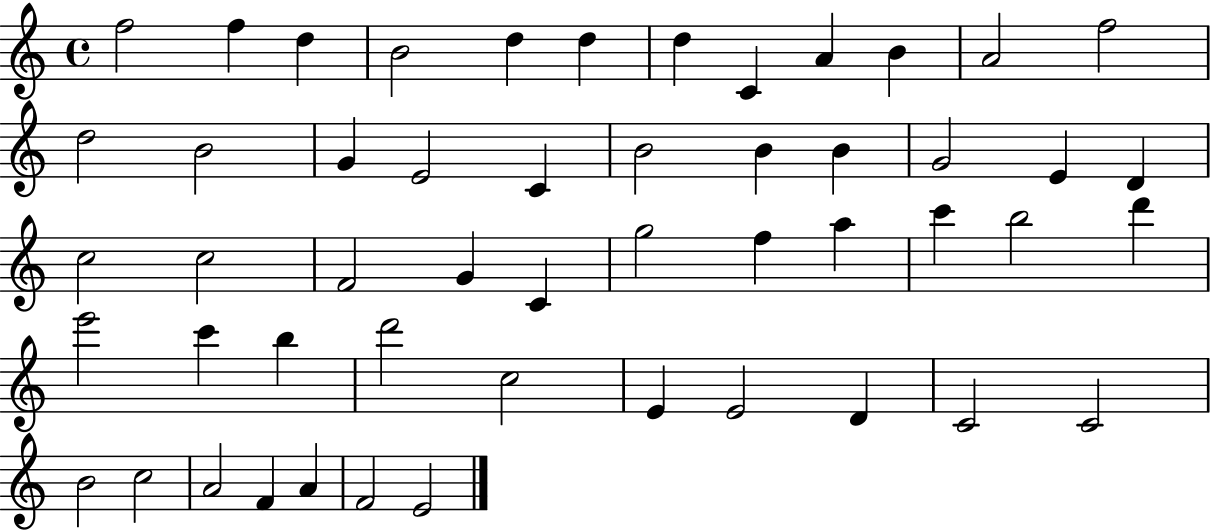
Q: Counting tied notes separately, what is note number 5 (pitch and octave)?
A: D5